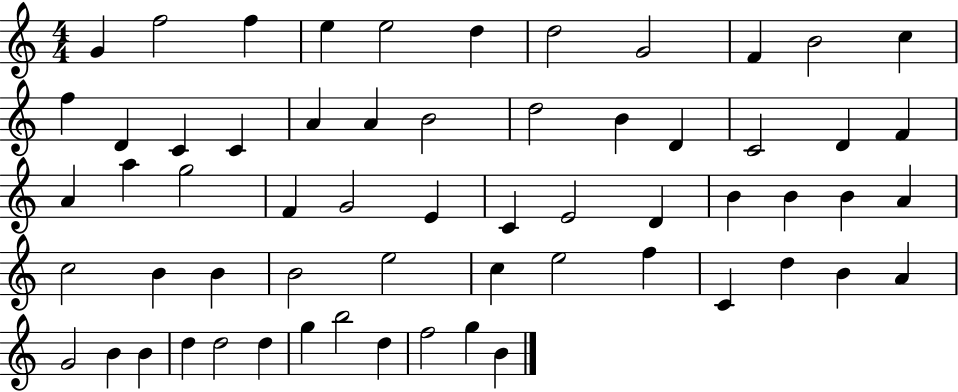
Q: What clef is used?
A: treble